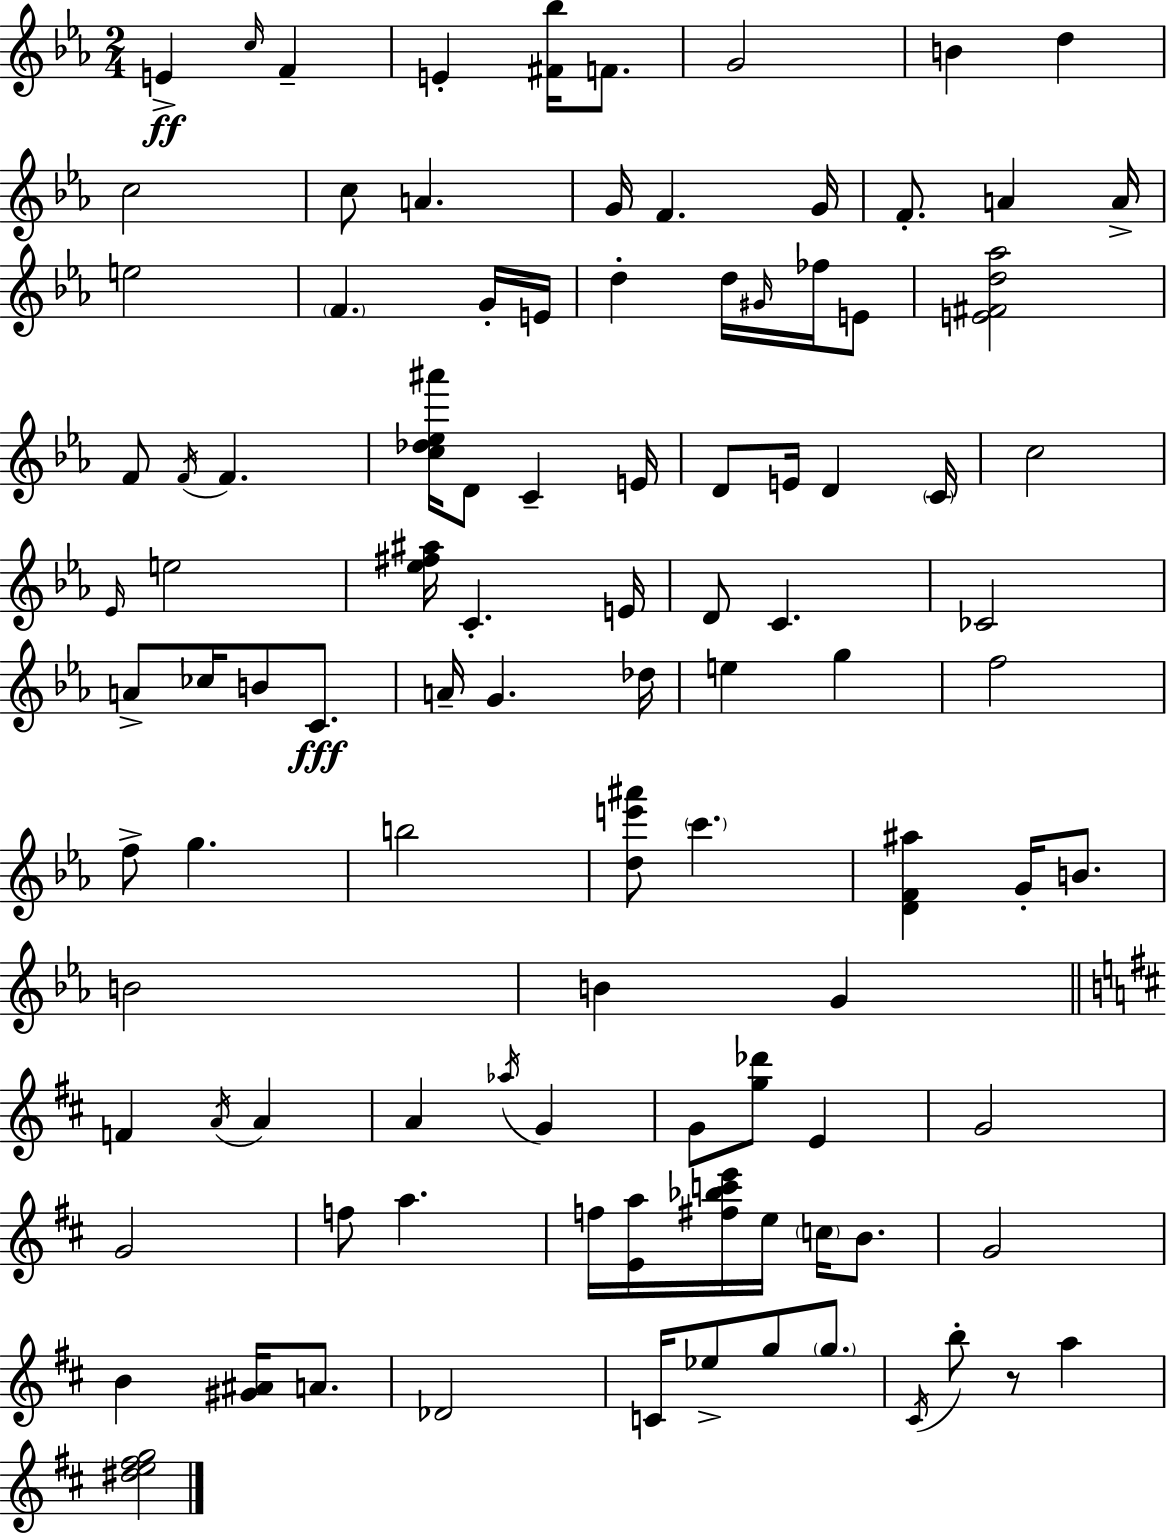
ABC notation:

X:1
T:
M:2/4
L:1/8
K:Eb
!ff!!accent!=E2 {c/2} !tenuto!F2 | .=E2 [^Fb]/2 =F3/2 | G4 | =B2 d2 |
c4 | c =A3 | G/2 F3 G/2 | .F3/2 =A2 !accent!=A/2 |
=e4 | F3 .G/2 =E/2 | .d2 d/2 {^G/2} _f/2 =E | [=E^Fda]4 |
F {/F/2} F3 | [c_de^a']/2 =D !tenuto!C2 =E/2 | D =E/2 D2 C/2 | c4 |
{E/2} =e4 | [e^f^a]/2 .C3 =E/2 | D C3 | _C4 |
!accent!=A _c/2 =B !fff!=C3/2 | !tenuto!=A/2 G3 _d/2 | =e2 g2 | f4 |
!accent!f g3 | =b4 | [d=e'^a'] c'3 | [DF^a]2 .G/2 =B3/2 |
=B4 | =B2 G2 ||
K:D
=F2 {/A/2} A2 | A2 {/_a/2} G2 | G [g_d'] E2 | G4 |
G4 | =f a3 | =f/2 [Ea]/2 [^f_b=c'e']/2 e/2 =c/2 =B3/2 | G4 |
B2 [^G^A]/2 =A3/2 | _D4 | =C/2 !accent!_e g g3/2 | {/C/2} .b z a2 |
[^defg]4 |]